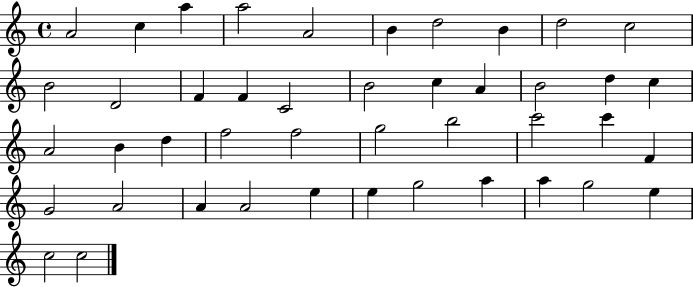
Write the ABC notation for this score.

X:1
T:
M:C
L:1/8
K:C
A4 c2 a2 | a4 A4 | B2 d4 B2 | d4 c4 |
B4 D4 | F2 F2 C4 | B4 c2 A2 | B4 d2 c2 |
A4 B2 d2 | f4 f4 | g4 b4 | c'4 c'2 F2 |
G4 A4 | A2 A4 e2 | e2 g4 a2 | a2 g4 e2 |
c4 c4 |]